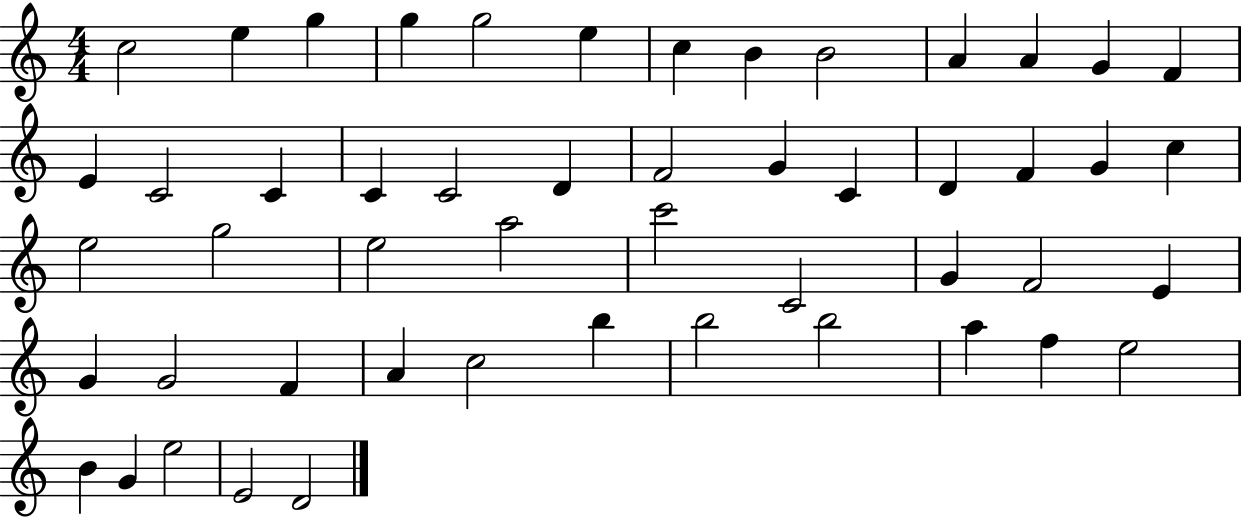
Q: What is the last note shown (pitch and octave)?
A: D4